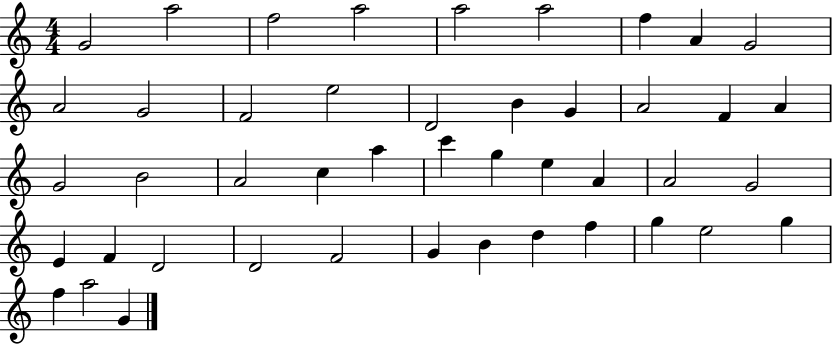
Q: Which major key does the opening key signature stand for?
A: C major